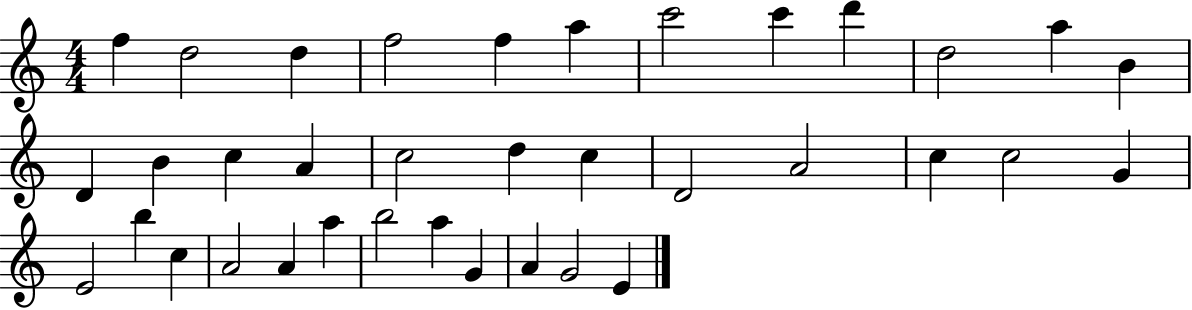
X:1
T:
M:4/4
L:1/8
K:C
f2 d4 d2 | f4 f2 a2 | c'4 c'2 d'2 | d4 a2 B2 |
D2 B2 c2 A2 | c4 d2 c2 | D4 A4 | c2 c4 G2 |
E4 b2 c2 | A4 A2 a2 | b4 a2 G2 | A2 G4 E2 |]